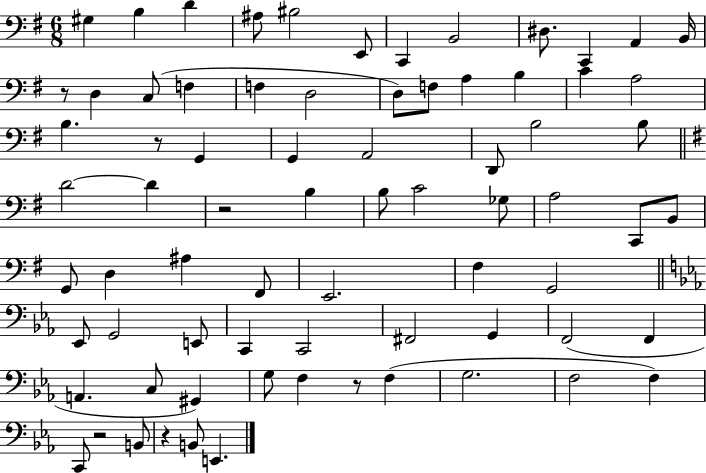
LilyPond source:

{
  \clef bass
  \numericTimeSignature
  \time 6/8
  \key g \major
  gis4 b4 d'4 | ais8 bis2 e,8 | c,4 b,2 | dis8. c,4 a,4 b,16 | \break r8 d4 c8( f4 | f4 d2 | d8) f8 a4 b4 | c'4 a2 | \break b4. r8 g,4 | g,4 a,2 | d,8 b2 b8 | \bar "||" \break \key g \major d'2~ d'4 | r2 b4 | b8 c'2 ges8 | a2 c,8 b,8 | \break g,8 d4 ais4 fis,8 | e,2. | fis4 g,2 | \bar "||" \break \key c \minor ees,8 g,2 e,8 | c,4 c,2 | fis,2 g,4 | f,2( f,4 | \break a,4. c8 gis,4) | g8 f4 r8 f4( | g2. | f2 f4) | \break c,8 r2 b,8 | r4 b,8 e,4. | \bar "|."
}